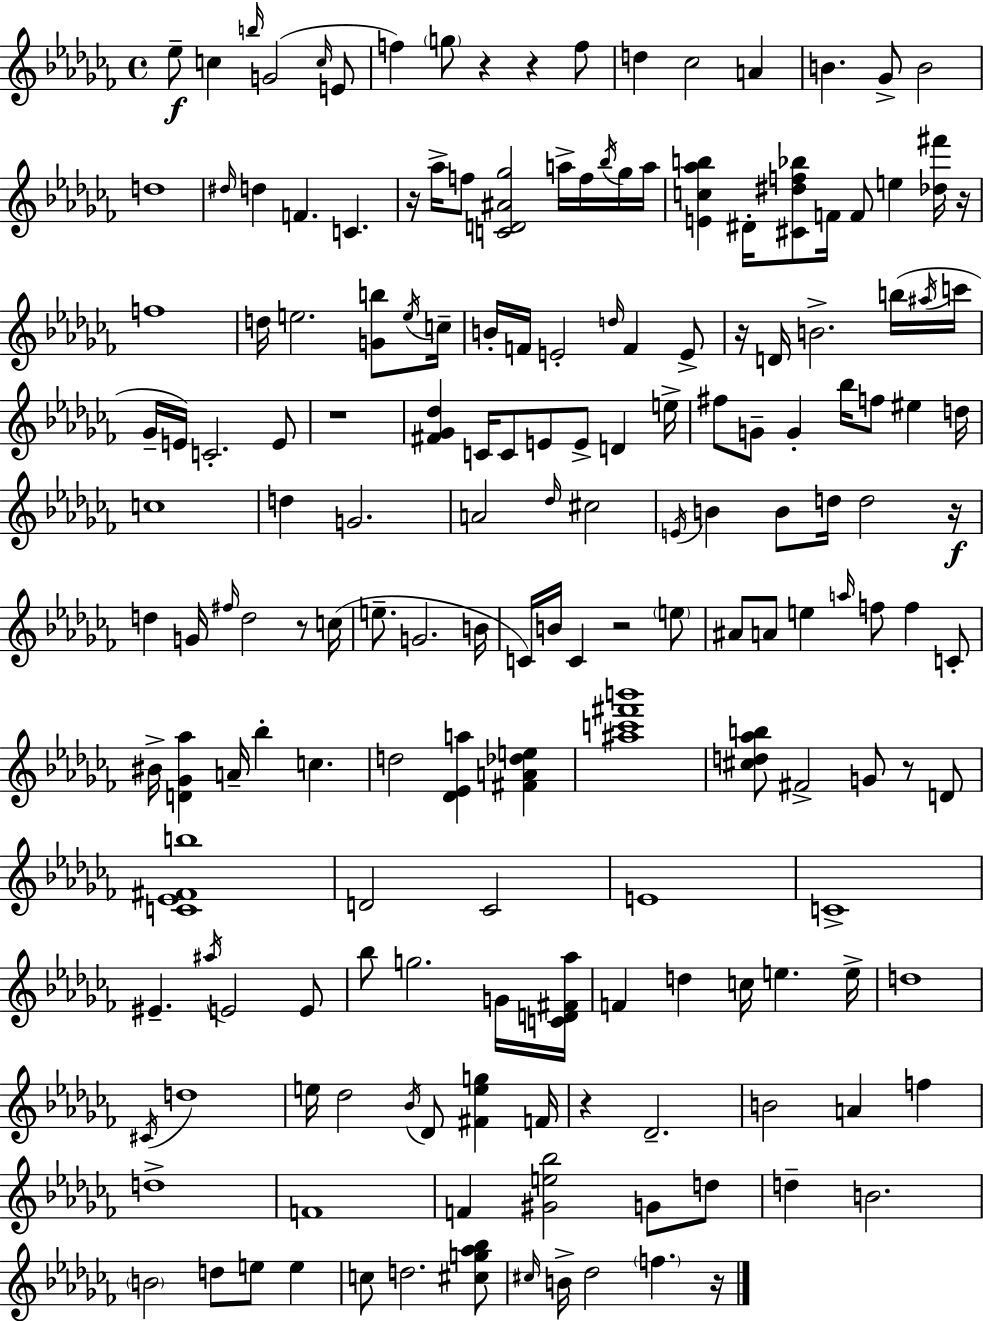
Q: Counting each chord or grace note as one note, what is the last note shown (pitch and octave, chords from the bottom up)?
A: F5